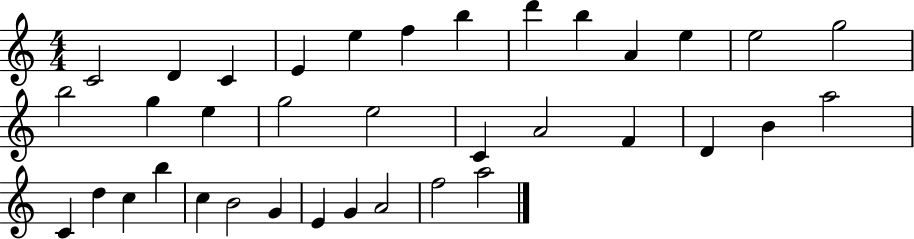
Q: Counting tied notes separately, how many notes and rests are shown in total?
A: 36